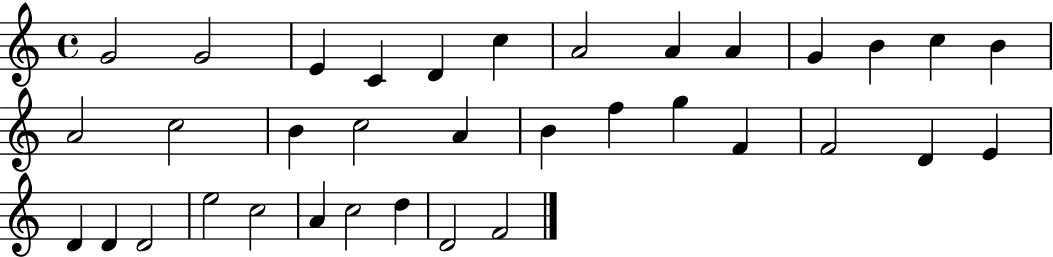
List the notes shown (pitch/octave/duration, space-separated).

G4/h G4/h E4/q C4/q D4/q C5/q A4/h A4/q A4/q G4/q B4/q C5/q B4/q A4/h C5/h B4/q C5/h A4/q B4/q F5/q G5/q F4/q F4/h D4/q E4/q D4/q D4/q D4/h E5/h C5/h A4/q C5/h D5/q D4/h F4/h